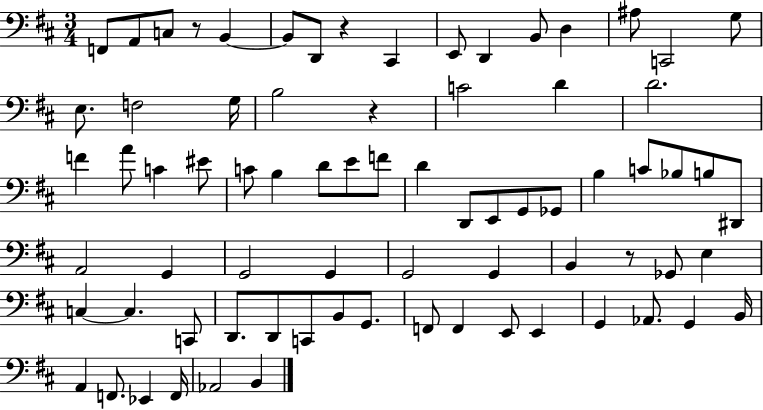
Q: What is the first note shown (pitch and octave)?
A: F2